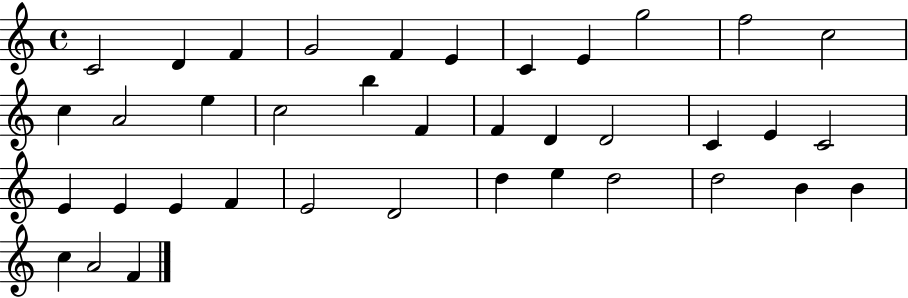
{
  \clef treble
  \time 4/4
  \defaultTimeSignature
  \key c \major
  c'2 d'4 f'4 | g'2 f'4 e'4 | c'4 e'4 g''2 | f''2 c''2 | \break c''4 a'2 e''4 | c''2 b''4 f'4 | f'4 d'4 d'2 | c'4 e'4 c'2 | \break e'4 e'4 e'4 f'4 | e'2 d'2 | d''4 e''4 d''2 | d''2 b'4 b'4 | \break c''4 a'2 f'4 | \bar "|."
}